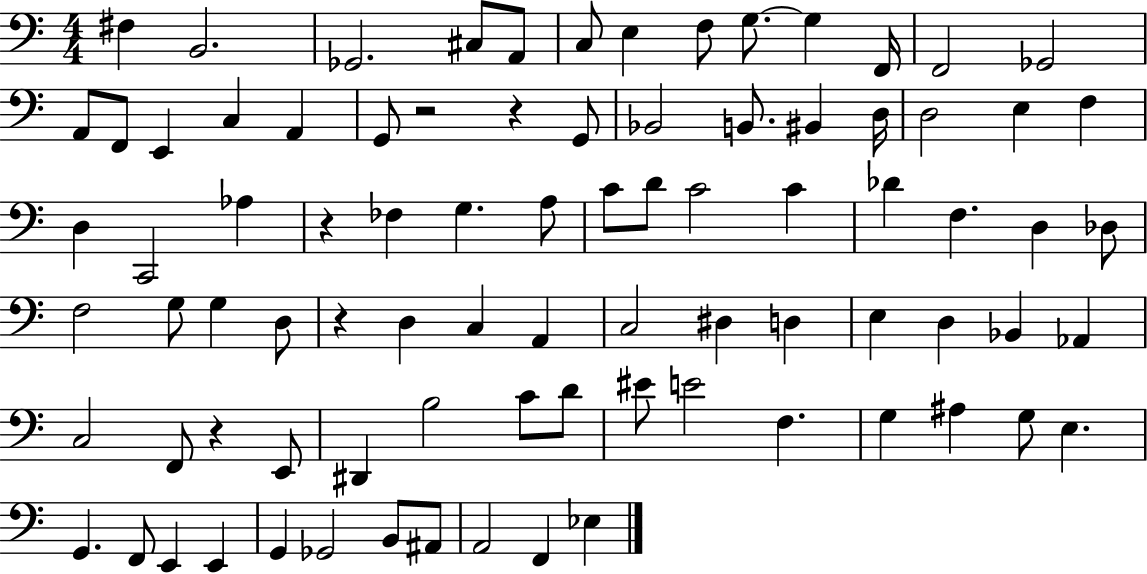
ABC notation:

X:1
T:
M:4/4
L:1/8
K:C clef=bass
^F,2 B,,6 | _G,,6 ^C, A,, | C, E,2 F, G,3/2- G,2 F,,/2 | F,,4 _G,,4 |
A,, F,, E,,2 C,2 A,,2 | G,, z4 z2 G,, | _B,,4 =B,,3/2 ^B,,2 D,/2 | D,4 E,2 F,2 |
D,2 C,,4 _A,2 | z2 _F,2 G,3 A, | C D C4 C2 | _D2 F,3 =D,2 _D, |
F,4 G, G,2 D, | z2 D,2 C,2 A,,2 | C,4 ^D,2 =D,2 | E,2 D,2 _B,,2 _A,,2 |
C,4 F,, z2 E,, | ^D,,2 B,4 C =D | ^E =E4 F,3 | G,2 ^A,2 G, E,3 |
G,,3 F,, E,,2 E,,2 | G,,2 _G,,4 B,, ^A,, | A,,4 F,,2 _E,2 |]